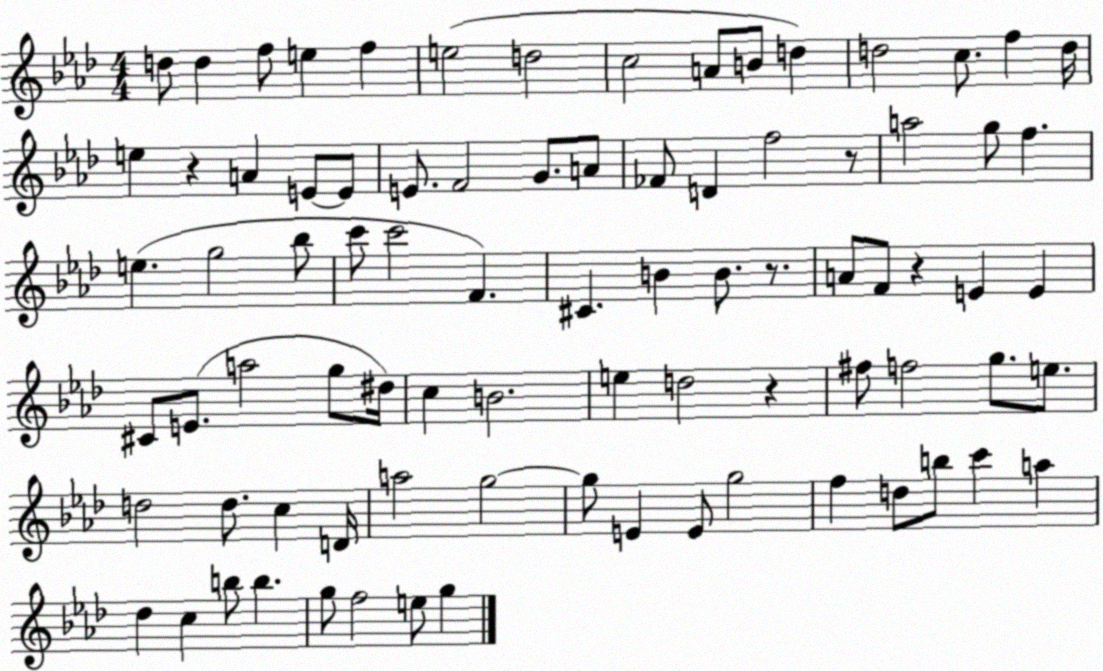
X:1
T:
M:4/4
L:1/8
K:Ab
=d =d2 f =e2 f2 | (=e4 =d4 | c4 =A =B =d2) | =d4 c3/2 f2 =d/2 |
=e2 z2 =A2 =E- =E | =E3/2 F4 G3/2 =A | _F =D2 =f4 z | =a4 g f3 |
(=e3 g4 b | c' c'4 F3) | ^C3 =B2 =B3/2 z3/2 | =A F z2 =E2 =E2 |
^C (=E3/2 =a4 g ^d/2) | c2 =B6 | =e2 =d4 z2 | ^f =f4 g3/2 =e3/2 |
=d4 =d3/2 c2 =D/2 | =a4 g4- | g =E2 =E g4 | f2 =d =b c'2 =a2 |
d2 c2 =b =b3 | g f4 =e g2 |]